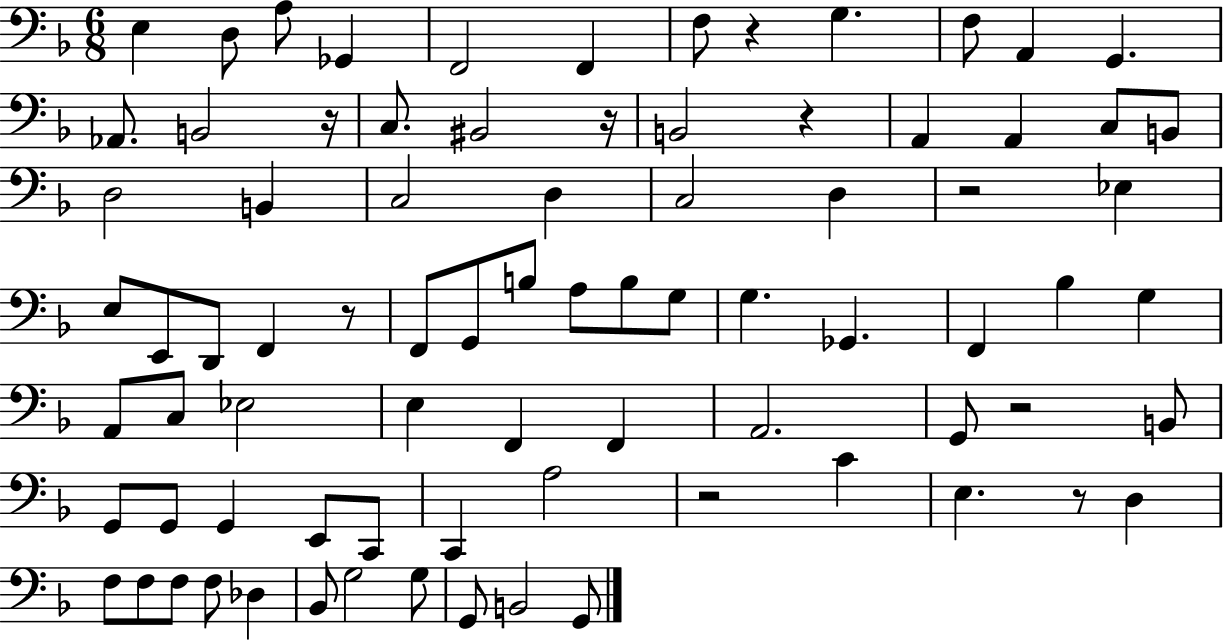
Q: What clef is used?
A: bass